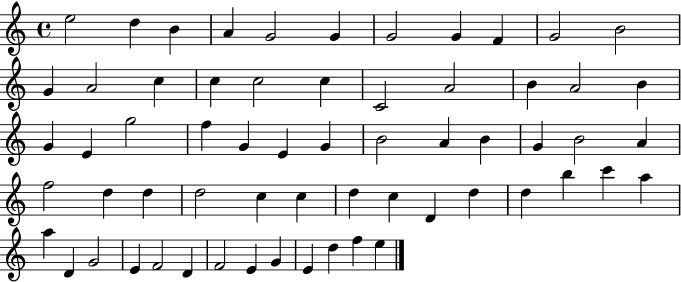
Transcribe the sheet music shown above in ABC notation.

X:1
T:
M:C
L:1/8
K:C
e4 d2 B2 | A2 G4 G2 | G4 G2 F2 | G4 B4 |
G2 A4 c2 | c2 c4 c2 | C4 A4 | B2 A4 B2 |
G2 E2 g4 | f2 G2 E2 G2 | B4 A2 B2 | G2 B4 A2 |
f4 d2 d2 | d4 c2 c2 | d2 c2 D2 d2 | d2 b2 c'2 a2 |
a2 D2 G4 | E2 F4 D2 | F4 E2 G2 | E2 d2 f2 e2 |]